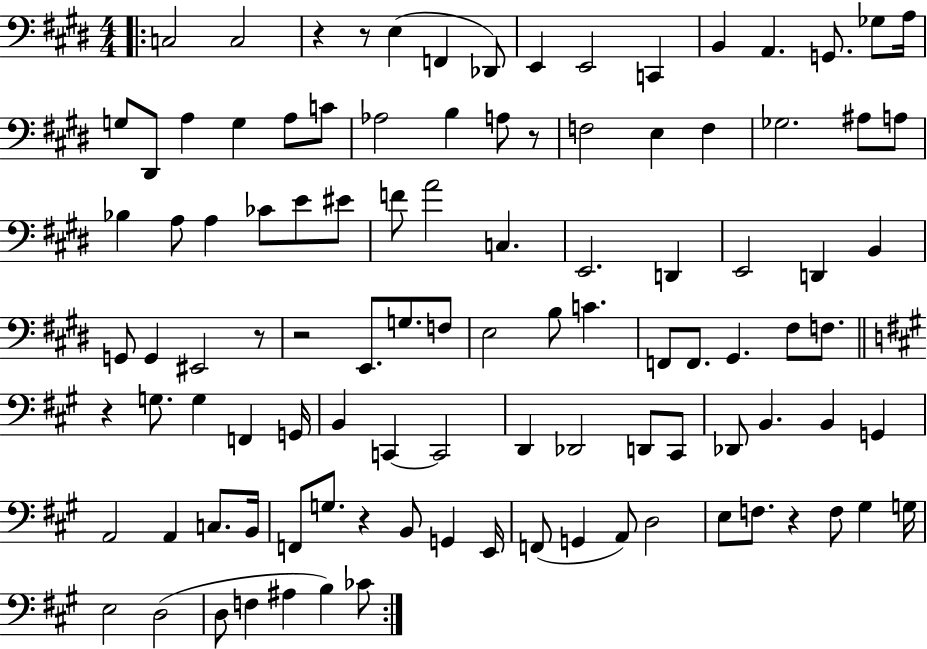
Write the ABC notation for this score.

X:1
T:
M:4/4
L:1/8
K:E clef=bass
|: =C,4 =C,4 | z2 z (E,2 =F,,2 _D,,) | E,,2 E,,4 =C,,2 | B,,2 A,,3 =G,,3/2 _G, A,/2 |
=G, D,, A,2 =G,2 A, =C | _A,4 B,2 =A, z | =F,4 E,2 =F,2 | _G,6 ^A, =A, |
_B,2 A, A,2 _C E ^E | =F A4 =C,3 | E,,6 =D,,2 | E,,4 =D,,2 B,,2 |
=G,, =G,,2 ^E,,4 z | z4 E,,3/2 =G,3/2 =F, | E,4 B, =C3 | =F,, =F,,3/2 G,,3 ^F, =F,3/2 ||
K:A clef=bass
z2 =G,3/2 =G,2 =F,,2 =G,,/2 | B,,2 =C,,2- =C,,4 | D,,2 _D,,4 =D,, C,, | _D,, B,,3 B,,2 =G,,2 |
A,,4 A,,2 =C,3/2 B,,/2 | =F,, =G,3/2 z2 B,, =G,,2 E,,/2 | (=F,, =G,,2 A,,) D,4 | E, =F,3/2 z2 =F, G,2 =G,/2 |
E,4 (D,4 | D, =F,2 ^A,2 B,2) _C :|